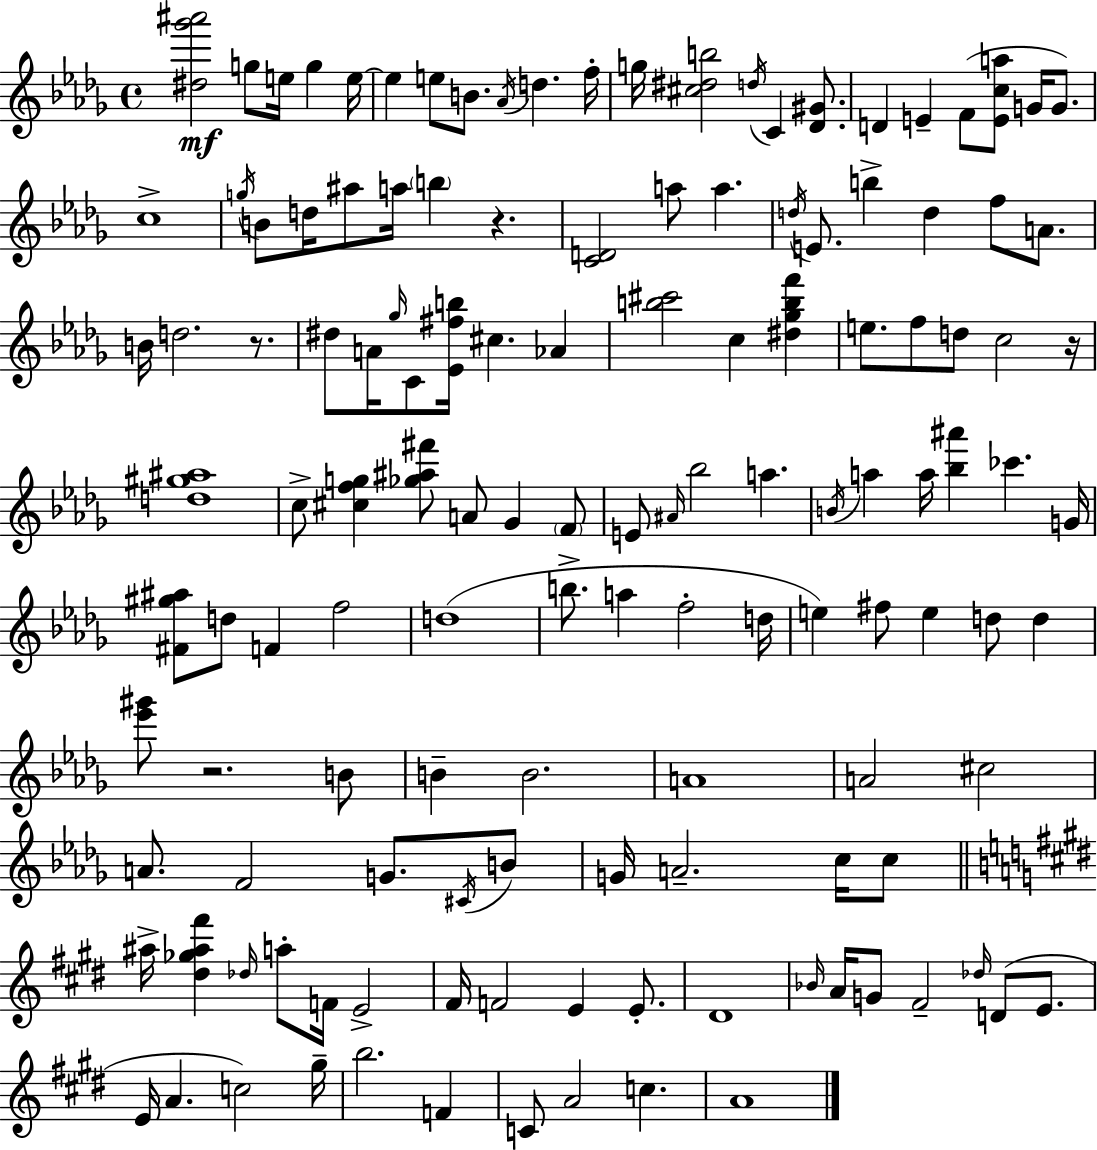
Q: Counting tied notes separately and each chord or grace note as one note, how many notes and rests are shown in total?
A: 133